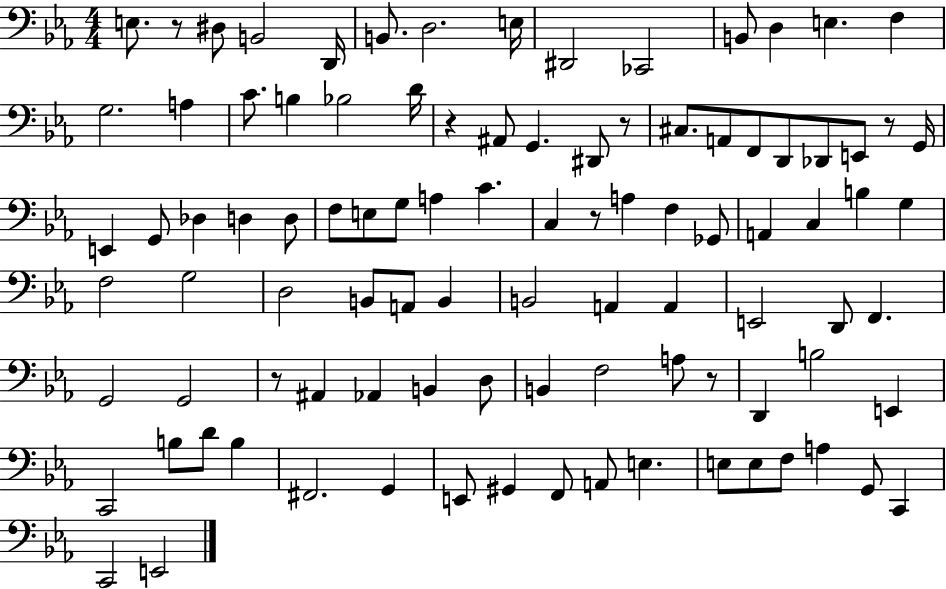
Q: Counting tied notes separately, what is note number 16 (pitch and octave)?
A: C4